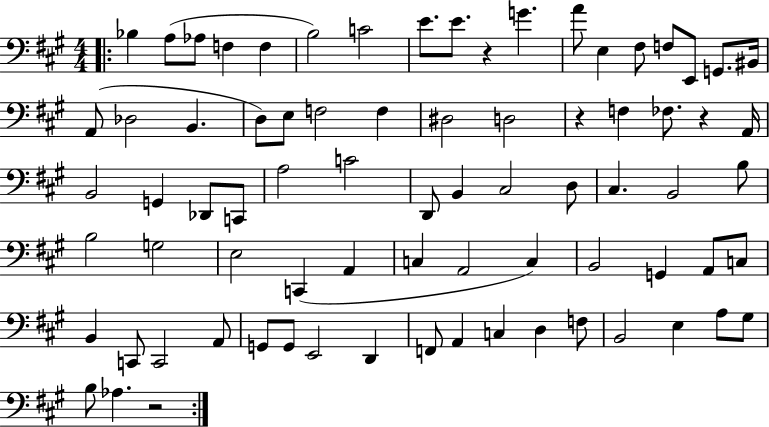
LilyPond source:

{
  \clef bass
  \numericTimeSignature
  \time 4/4
  \key a \major
  \repeat volta 2 { \bar ".|:" bes4 a8( aes8 f4 f4 | b2) c'2 | e'8. e'8. r4 g'4. | a'8 e4 fis8 f8 e,8 g,8. bis,16 | \break a,8( des2 b,4. | d8) e8 f2 f4 | dis2 d2 | r4 f4 fes8. r4 a,16 | \break b,2 g,4 des,8 c,8 | a2 c'2 | d,8 b,4 cis2 d8 | cis4. b,2 b8 | \break b2 g2 | e2 c,4( a,4 | c4 a,2 c4) | b,2 g,4 a,8 c8 | \break b,4 c,8 c,2 a,8 | g,8 g,8 e,2 d,4 | f,8 a,4 c4 d4 f8 | b,2 e4 a8 gis8 | \break b8 aes4. r2 | }
}